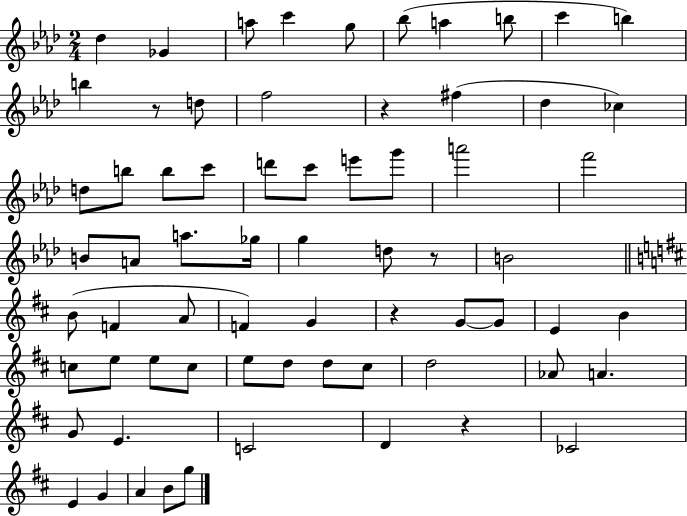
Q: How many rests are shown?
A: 5